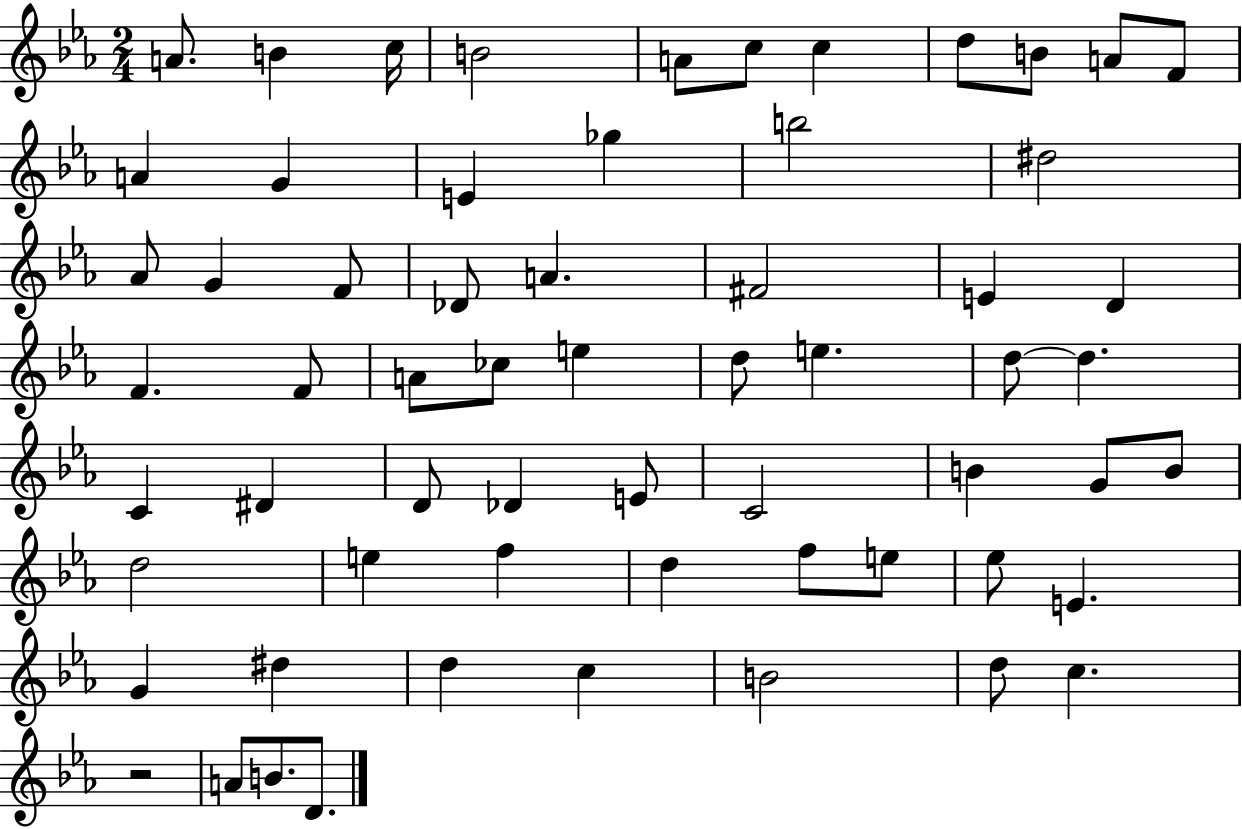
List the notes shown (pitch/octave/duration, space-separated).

A4/e. B4/q C5/s B4/h A4/e C5/e C5/q D5/e B4/e A4/e F4/e A4/q G4/q E4/q Gb5/q B5/h D#5/h Ab4/e G4/q F4/e Db4/e A4/q. F#4/h E4/q D4/q F4/q. F4/e A4/e Cb5/e E5/q D5/e E5/q. D5/e D5/q. C4/q D#4/q D4/e Db4/q E4/e C4/h B4/q G4/e B4/e D5/h E5/q F5/q D5/q F5/e E5/e Eb5/e E4/q. G4/q D#5/q D5/q C5/q B4/h D5/e C5/q. R/h A4/e B4/e. D4/e.